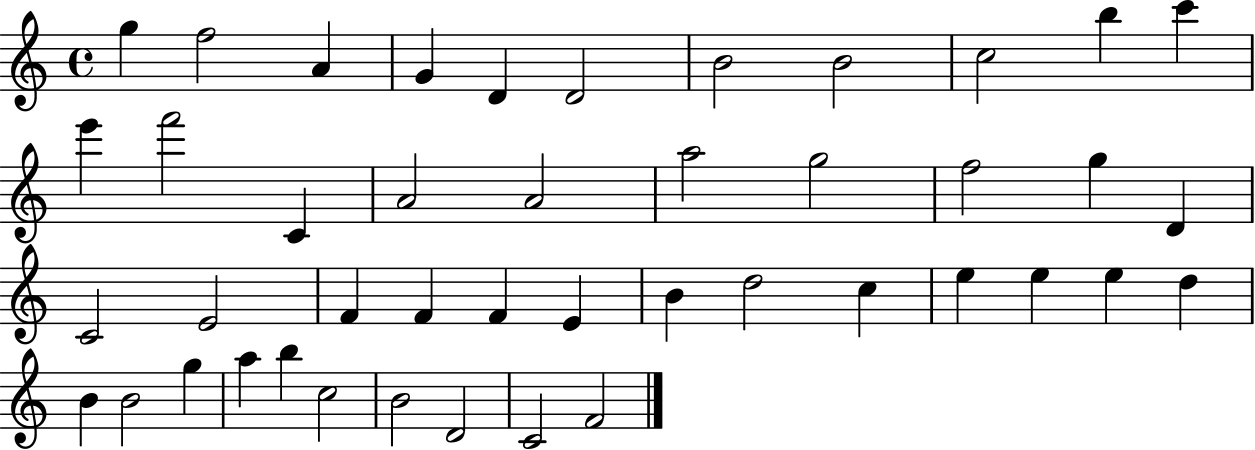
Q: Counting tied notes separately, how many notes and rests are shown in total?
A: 44